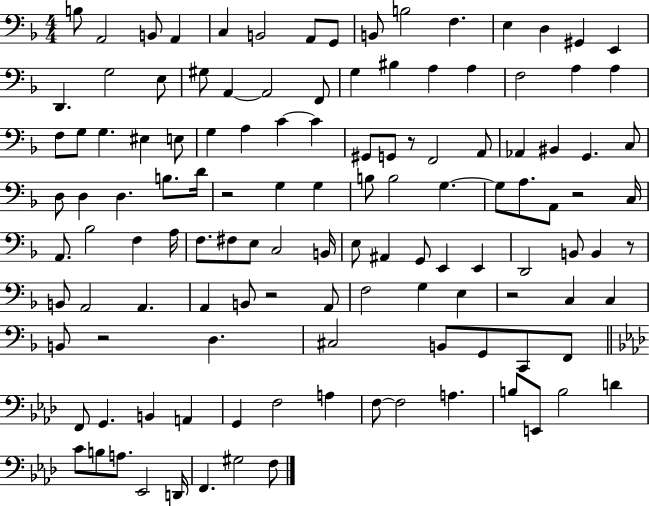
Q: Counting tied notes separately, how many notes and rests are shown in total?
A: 124